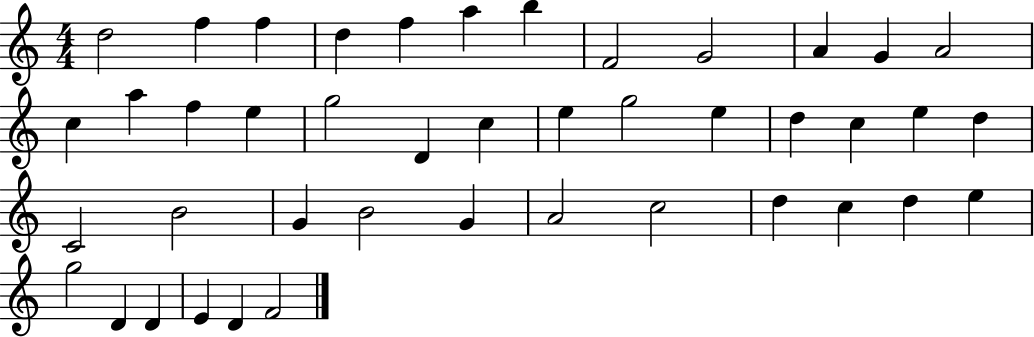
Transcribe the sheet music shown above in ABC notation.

X:1
T:
M:4/4
L:1/8
K:C
d4 f2 f2 | d2 f2 a2 b2 | F4 G4 | A2 G2 A4 |
c2 a2 f2 e2 | g4 D2 c2 | e2 g4 e2 | d2 c2 e2 d2 |
C4 B4 | G2 B4 G2 | A4 c4 | d2 c2 d2 e2 |
g4 D2 D2 | E2 D2 F4 |]